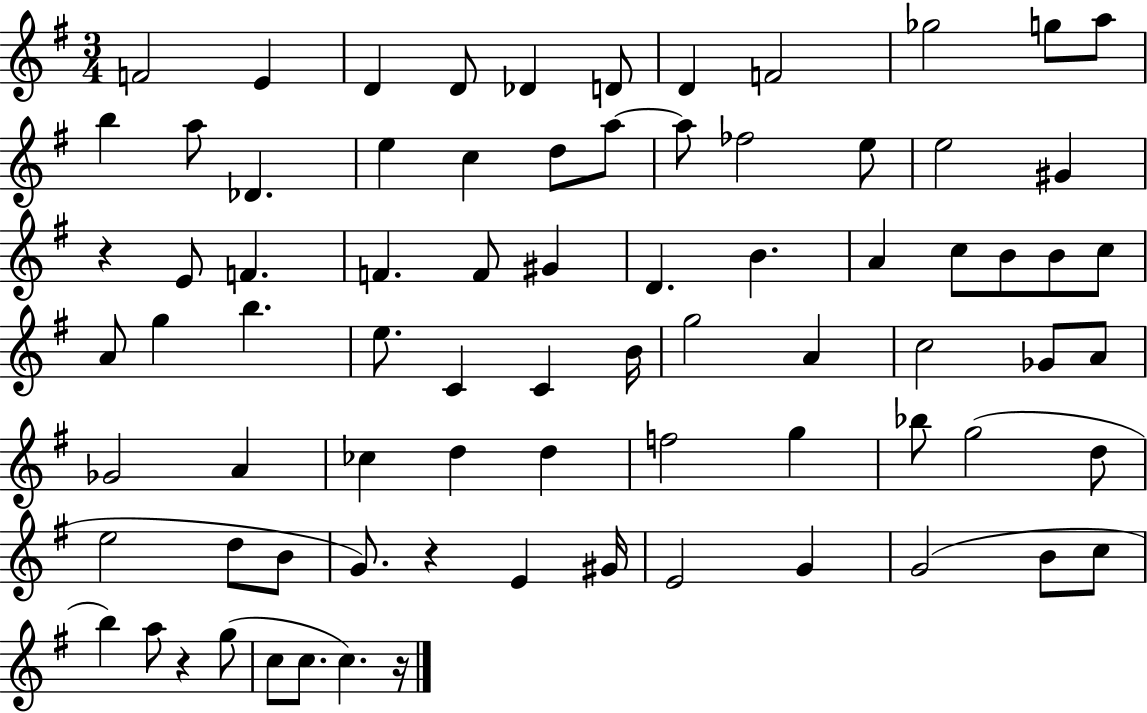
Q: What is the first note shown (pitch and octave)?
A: F4